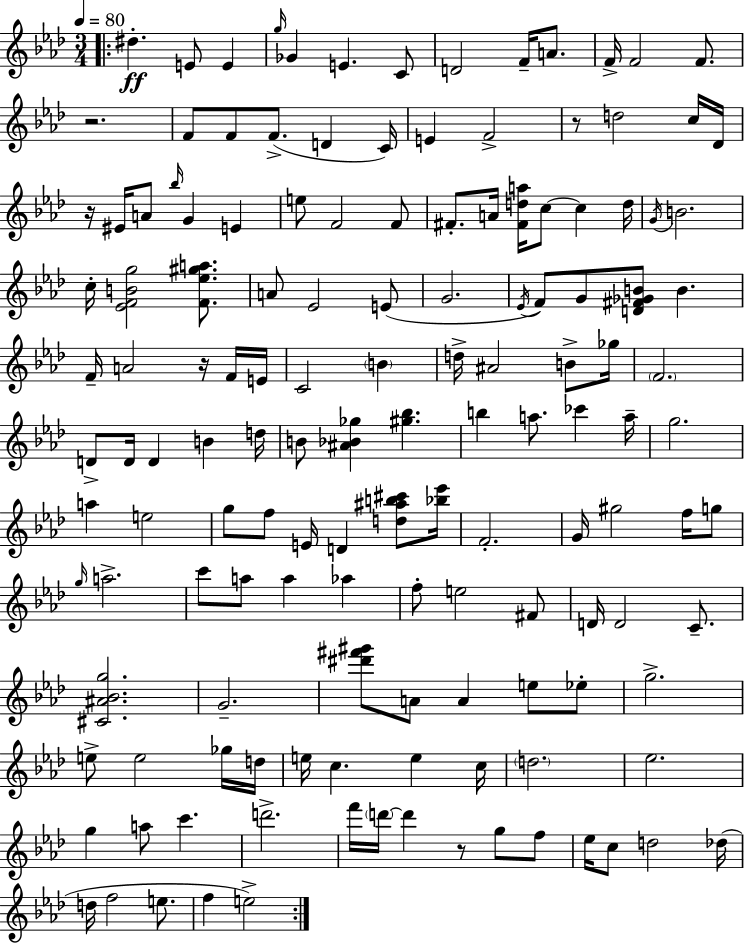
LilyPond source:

{
  \clef treble
  \numericTimeSignature
  \time 3/4
  \key f \minor
  \tempo 4 = 80
  \repeat volta 2 { \bar ".|:" dis''4.-.\ff e'8 e'4 | \grace { g''16 } ges'4 e'4. c'8 | d'2 f'16-- a'8. | f'16-> f'2 f'8. | \break r2. | f'8 f'8 f'8.->( d'4 c'16) | e'4 f'2-> | r8 d''2 c''16 des'16 | \break r16 eis'16 a'8 \grace { bes''16 } g'4 e'4 | e''8 f'2 f'8 | fis'8.-. a'16 <fis' d'' a''>16 c''8~ c''4 d''16 | \acciaccatura { g'16 } b'2. | \break c''16-. <ees' f' b' g''>2 <f' ees'' gis'' a''>8. | a'8 ees'2 e'8( | g'2. | \acciaccatura { ees'16 } f'8) g'8 <d' fis' ges' b'>8 b'4. | \break f'16-- a'2 r16 f'16 e'16 | c'2 \parenthesize b'4 | d''16-> ais'2 b'8-> ges''16 | \parenthesize f'2. | \break d'8-> d'16 d'4 b'4 d''16 | b'8 <ais' bes' ges''>4 <gis'' bes''>4. | b''4 a''8. ces'''4 a''16-- | g''2. | \break a''4 e''2 | g''8 f''8 e'16 d'4 <d'' ais'' b'' cis'''>8 <bes'' ees'''>16 | f'2.-. | g'16 gis''2 f''16 g''8 | \break \grace { g''16 } a''2.-> | c'''8 a''8 a''4 aes''4 | f''8-. e''2 fis'8 | d'16 d'2 c'8.-- | \break <cis' ais' bes' g''>2. | g'2.-- | <dis''' fis''' gis'''>8 a'8 a'4 e''8 ees''8-. | g''2.-> | \break e''8-> e''2 ges''16 d''16 | e''16 c''4. e''4 c''16 | \parenthesize d''2. | ees''2. | \break g''4 a''8 c'''4. | d'''2.-> | f'''16 \parenthesize d'''16~ d'''4 r8 g''8 f''8 | ees''16 c''8 d''2 des''16( | \break d''16 f''2 e''8. | f''4 e''2->) | }
}